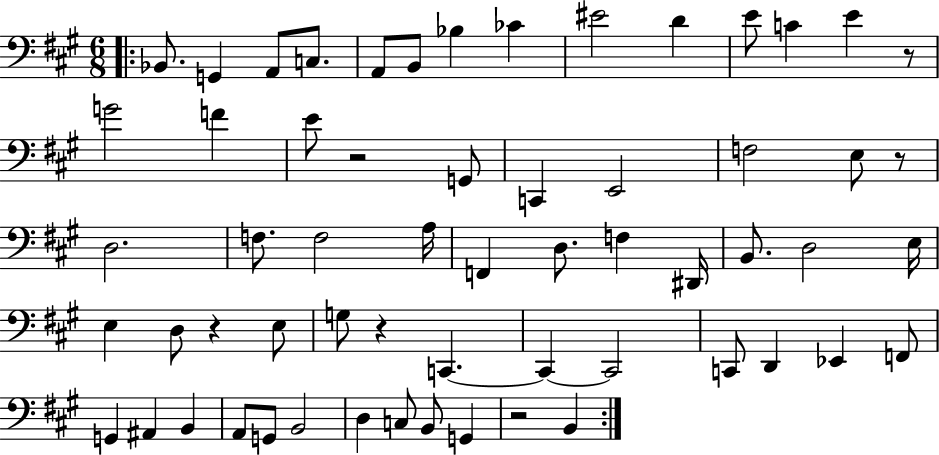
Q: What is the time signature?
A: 6/8